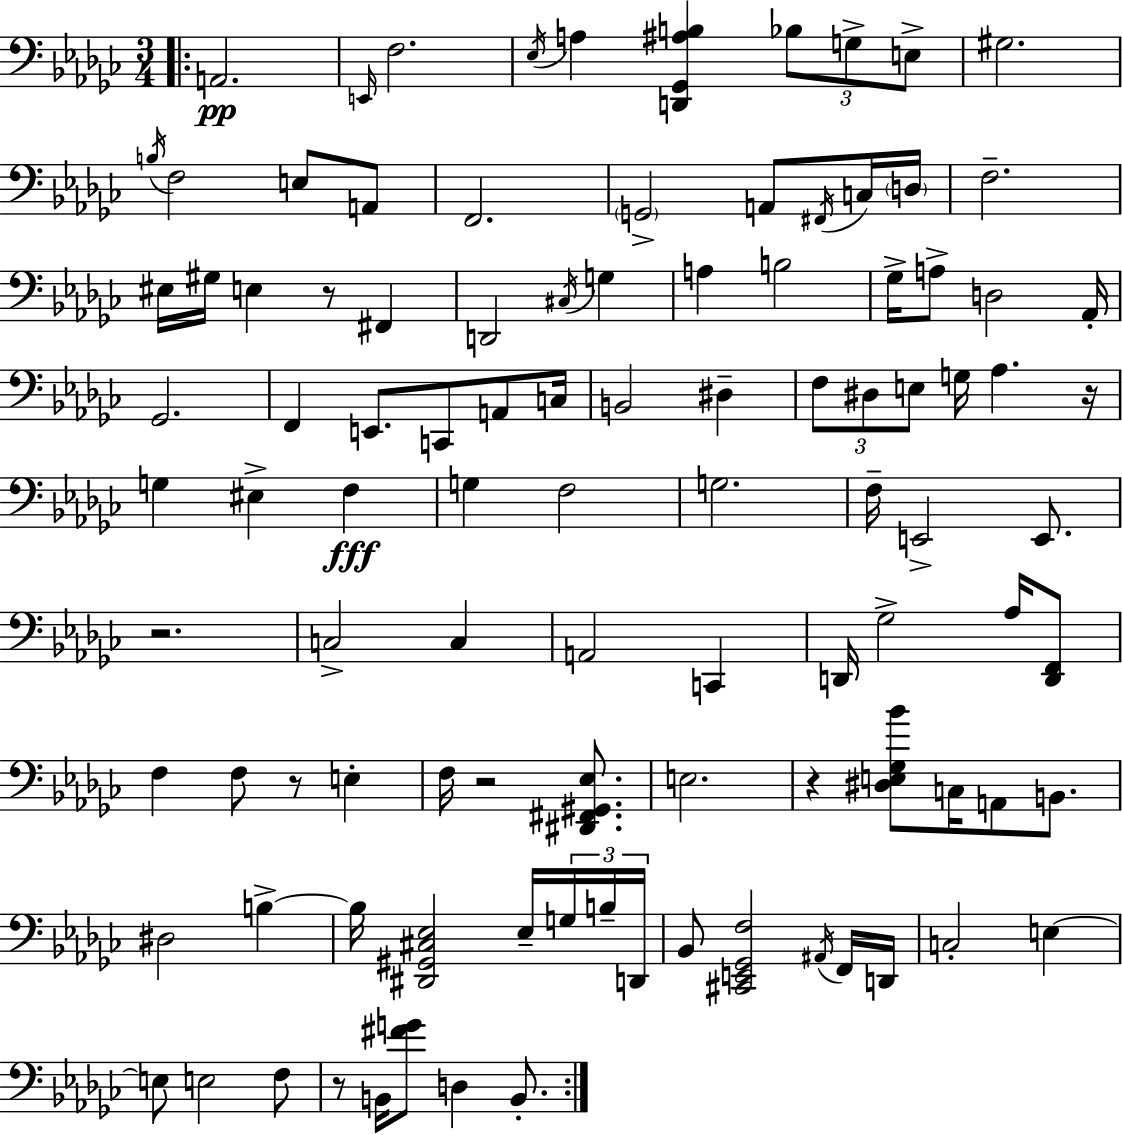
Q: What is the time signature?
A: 3/4